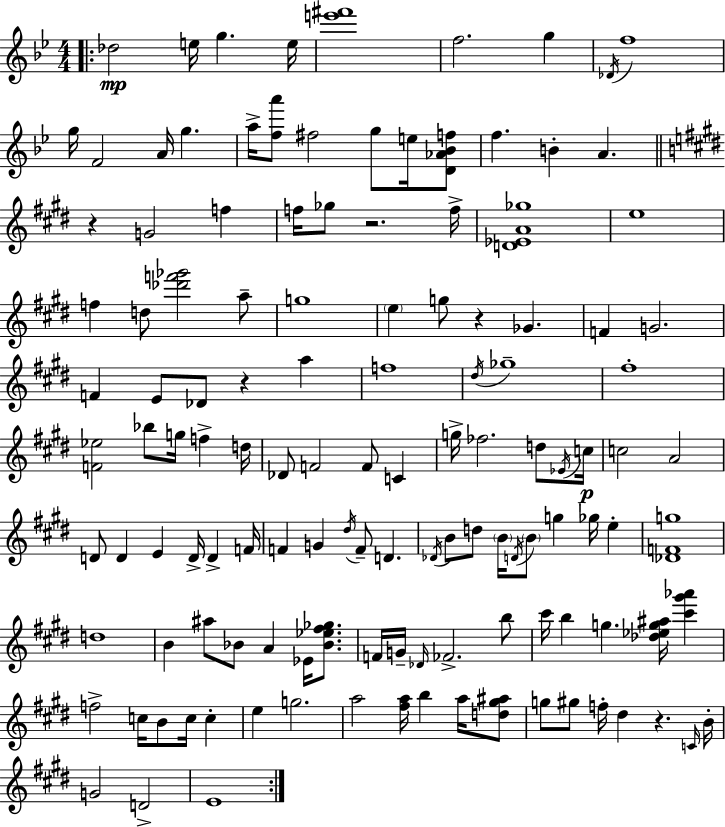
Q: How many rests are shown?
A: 5